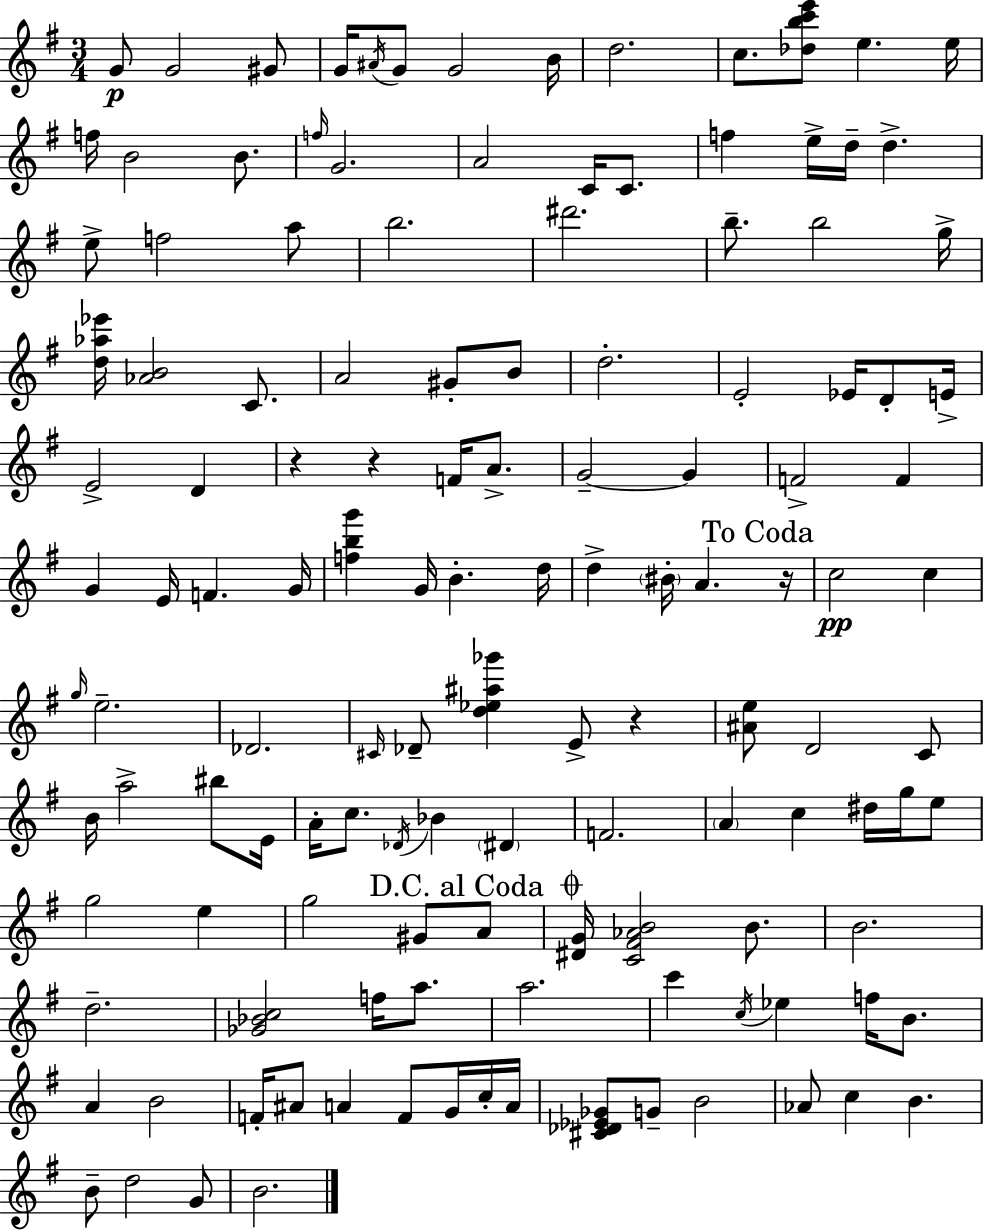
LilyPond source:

{
  \clef treble
  \numericTimeSignature
  \time 3/4
  \key g \major
  g'8\p g'2 gis'8 | g'16 \acciaccatura { ais'16 } g'8 g'2 b'16 | d''2. | c''8. <des'' b'' c''' e'''>8 e''4. e''16 | \break f''16 b'2 b'8. | \grace { f''16 } g'2. | a'2 c'16 c'8. | f''4 e''16-> d''16-- d''4.-> | \break e''8-> f''2 a''8 | b''2. | dis'''2. | b''8.-- b''2 g''16-> | \break <d'' aes'' ees'''>16 <aes' b'>2 c'8. | a'2 gis'8-. b'8 | d''2.-. | e'2-. ees'16 d'8-. e'16-> | \break e'2-> d'4 | r4 r4 f'16 a'8.-> | g'2--~ g'4 | f'2-> f'4 | \break g'4 e'16 f'4. g'16 | <f'' b'' g'''>4 g'16 b'4.-. d''16 | d''4-> \parenthesize bis'16-. a'4. r16 | \once \override Score.RehearsalMark.break-visibility = #begin-of-line-invisible \once \override Score.RehearsalMark.self-alignment-X = #RIGHT \mark "To Coda" c''2\pp c''4 | \break \grace { g''16 } e''2.-- | des'2. | \grace { cis'16 } des'8-- <d'' ees'' ais'' ges'''>4 e'8-> r4 | <ais' e''>8 d'2 c'8 | \break b'16 a''2-> bis''8 e'16 | a'16-. c''8. \acciaccatura { des'16 } bes'4 \parenthesize dis'4 | f'2. | \parenthesize a'4 c''4 dis''16 g''16 e''8 | \break g''2 e''4 | g''2 gis'8 a'8 | \once \override Score.RehearsalMark.break-visibility = #begin-of-line-invisible \once \override Score.RehearsalMark.self-alignment-X = #RIGHT \mark "D.C. al Coda" <>^\markup { \musicglyph "scripts.coda" } <dis' g'>16 <c' fis' aes' b'>2 b'8. | b'2. | \break d''2.-- | <ges' bes' c''>2 f''16 a''8. | a''2. | c'''4 \acciaccatura { c''16 } ees''4 f''16 b'8. | \break a'4 b'2 | f'16-. ais'8 a'4 f'8 g'16 c''16-. a'16 | <cis' des' ees' ges'>8 g'8-- b'2 | aes'8 c''4 b'4. | \break b'8-- d''2 g'8 | b'2. | \bar "|."
}